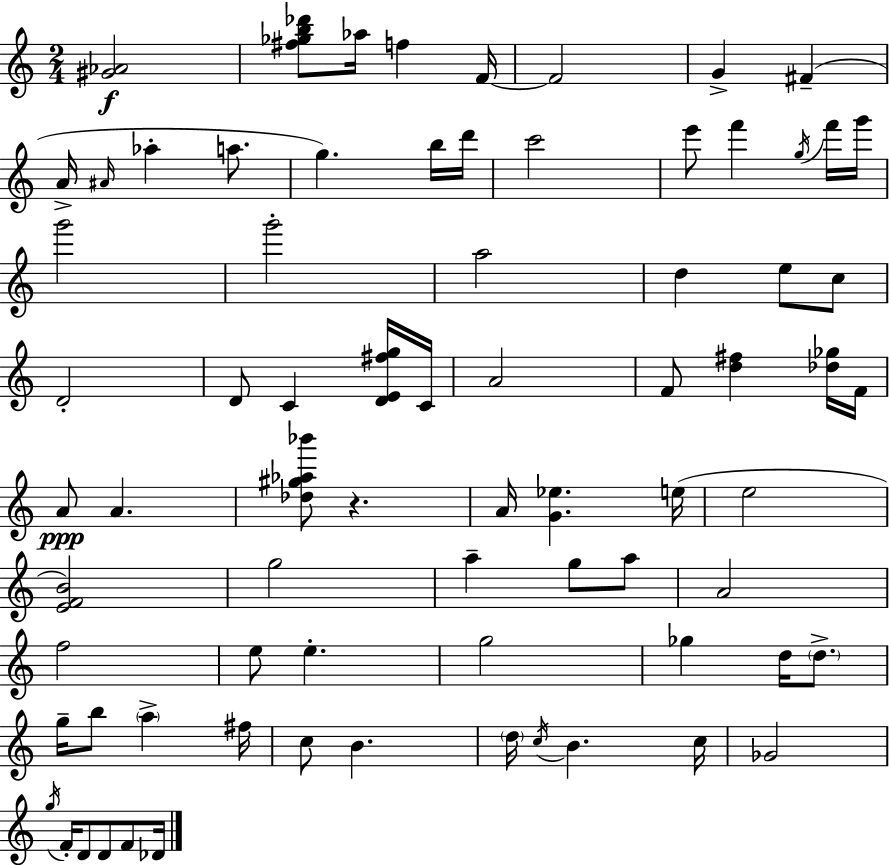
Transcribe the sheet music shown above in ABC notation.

X:1
T:
M:2/4
L:1/8
K:C
!f![^G_A]4 | [^f_gb_d'] _a/2 =f2 =F/2- | F4 | !accent!G2 (!tenuto!^F2 |
!accent!A/2 {^A/2} ._a2 =a3/2 | g3) b/2 d'/2 | c'4 | e' f'2 {/g/2} f'/2 g'/2 |
g'4 | .g'4 | a4 | d2 e c |
.D4 | D C2 [DE^fg]/2 C/2 | A4 | F [d^f]2 [_d_g]/2 =F/2 |
!ppp!A A3 | [_d^g_a_b'] z3 | A/2 [G_e]3 (=e/2 | e4 |
[EFB]4) | g4 | !tenuto!a2 g a | A4 |
f4 | e .e3 | g4 | _g2 d/2 !accent!d3/2 |
!tenuto!g/2 b !accent!a2 ^f/2 | c B3 | d/2 {/c/2} B3 c/2 | _G4 |
{/g/2} .F/2 D D F _D/2 |]